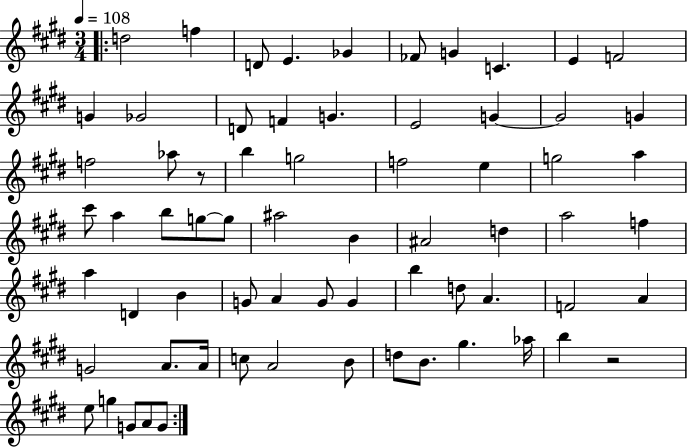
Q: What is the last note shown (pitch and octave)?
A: G4